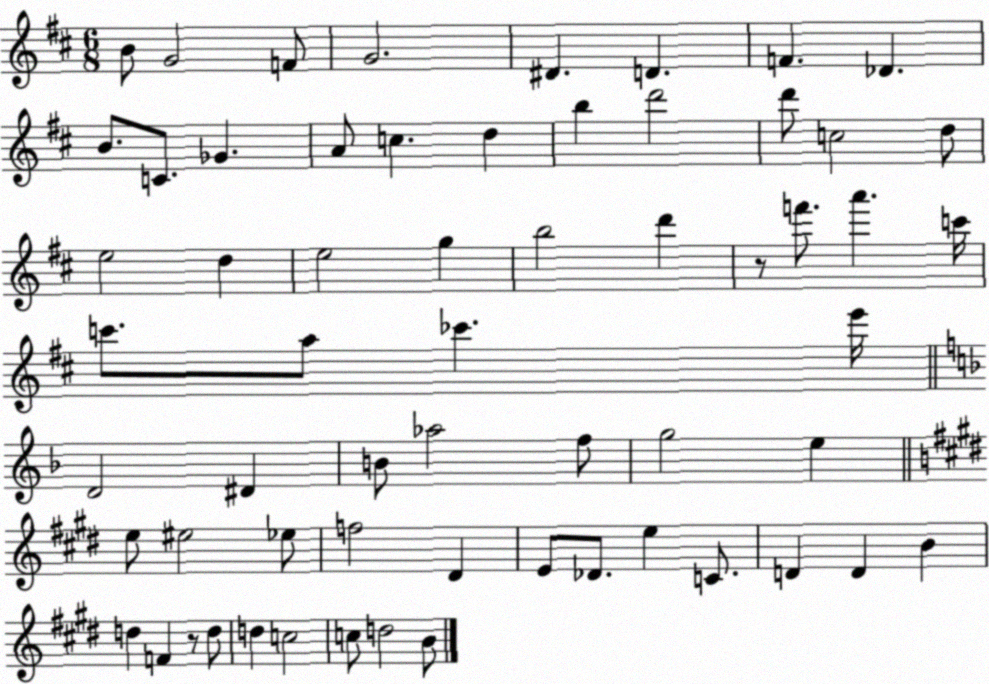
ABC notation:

X:1
T:
M:6/8
L:1/8
K:D
B G4 =F | G6 | ^D3 =D3 | =F3 _D3 |
B3/2 =C3/2 _G3 | A =c3 d2 | b2 d'4 | d' =c4 d |
e4 d2 | e4 g2 | b4 d'2 | z =f'3/2 a'3 =c'/2 |
=c'3/2 a _c'3 e'/2 ||
K:F
D4 ^D2 | =B _a4 f | g4 e2 ||
K:E
e ^e4 _e | =f4 D2 | E _D3/2 e2 =C3/2 | =D2 =D2 B2 |
=d2 =F2 z =d | =d2 =c4 | =c =d4 B |]